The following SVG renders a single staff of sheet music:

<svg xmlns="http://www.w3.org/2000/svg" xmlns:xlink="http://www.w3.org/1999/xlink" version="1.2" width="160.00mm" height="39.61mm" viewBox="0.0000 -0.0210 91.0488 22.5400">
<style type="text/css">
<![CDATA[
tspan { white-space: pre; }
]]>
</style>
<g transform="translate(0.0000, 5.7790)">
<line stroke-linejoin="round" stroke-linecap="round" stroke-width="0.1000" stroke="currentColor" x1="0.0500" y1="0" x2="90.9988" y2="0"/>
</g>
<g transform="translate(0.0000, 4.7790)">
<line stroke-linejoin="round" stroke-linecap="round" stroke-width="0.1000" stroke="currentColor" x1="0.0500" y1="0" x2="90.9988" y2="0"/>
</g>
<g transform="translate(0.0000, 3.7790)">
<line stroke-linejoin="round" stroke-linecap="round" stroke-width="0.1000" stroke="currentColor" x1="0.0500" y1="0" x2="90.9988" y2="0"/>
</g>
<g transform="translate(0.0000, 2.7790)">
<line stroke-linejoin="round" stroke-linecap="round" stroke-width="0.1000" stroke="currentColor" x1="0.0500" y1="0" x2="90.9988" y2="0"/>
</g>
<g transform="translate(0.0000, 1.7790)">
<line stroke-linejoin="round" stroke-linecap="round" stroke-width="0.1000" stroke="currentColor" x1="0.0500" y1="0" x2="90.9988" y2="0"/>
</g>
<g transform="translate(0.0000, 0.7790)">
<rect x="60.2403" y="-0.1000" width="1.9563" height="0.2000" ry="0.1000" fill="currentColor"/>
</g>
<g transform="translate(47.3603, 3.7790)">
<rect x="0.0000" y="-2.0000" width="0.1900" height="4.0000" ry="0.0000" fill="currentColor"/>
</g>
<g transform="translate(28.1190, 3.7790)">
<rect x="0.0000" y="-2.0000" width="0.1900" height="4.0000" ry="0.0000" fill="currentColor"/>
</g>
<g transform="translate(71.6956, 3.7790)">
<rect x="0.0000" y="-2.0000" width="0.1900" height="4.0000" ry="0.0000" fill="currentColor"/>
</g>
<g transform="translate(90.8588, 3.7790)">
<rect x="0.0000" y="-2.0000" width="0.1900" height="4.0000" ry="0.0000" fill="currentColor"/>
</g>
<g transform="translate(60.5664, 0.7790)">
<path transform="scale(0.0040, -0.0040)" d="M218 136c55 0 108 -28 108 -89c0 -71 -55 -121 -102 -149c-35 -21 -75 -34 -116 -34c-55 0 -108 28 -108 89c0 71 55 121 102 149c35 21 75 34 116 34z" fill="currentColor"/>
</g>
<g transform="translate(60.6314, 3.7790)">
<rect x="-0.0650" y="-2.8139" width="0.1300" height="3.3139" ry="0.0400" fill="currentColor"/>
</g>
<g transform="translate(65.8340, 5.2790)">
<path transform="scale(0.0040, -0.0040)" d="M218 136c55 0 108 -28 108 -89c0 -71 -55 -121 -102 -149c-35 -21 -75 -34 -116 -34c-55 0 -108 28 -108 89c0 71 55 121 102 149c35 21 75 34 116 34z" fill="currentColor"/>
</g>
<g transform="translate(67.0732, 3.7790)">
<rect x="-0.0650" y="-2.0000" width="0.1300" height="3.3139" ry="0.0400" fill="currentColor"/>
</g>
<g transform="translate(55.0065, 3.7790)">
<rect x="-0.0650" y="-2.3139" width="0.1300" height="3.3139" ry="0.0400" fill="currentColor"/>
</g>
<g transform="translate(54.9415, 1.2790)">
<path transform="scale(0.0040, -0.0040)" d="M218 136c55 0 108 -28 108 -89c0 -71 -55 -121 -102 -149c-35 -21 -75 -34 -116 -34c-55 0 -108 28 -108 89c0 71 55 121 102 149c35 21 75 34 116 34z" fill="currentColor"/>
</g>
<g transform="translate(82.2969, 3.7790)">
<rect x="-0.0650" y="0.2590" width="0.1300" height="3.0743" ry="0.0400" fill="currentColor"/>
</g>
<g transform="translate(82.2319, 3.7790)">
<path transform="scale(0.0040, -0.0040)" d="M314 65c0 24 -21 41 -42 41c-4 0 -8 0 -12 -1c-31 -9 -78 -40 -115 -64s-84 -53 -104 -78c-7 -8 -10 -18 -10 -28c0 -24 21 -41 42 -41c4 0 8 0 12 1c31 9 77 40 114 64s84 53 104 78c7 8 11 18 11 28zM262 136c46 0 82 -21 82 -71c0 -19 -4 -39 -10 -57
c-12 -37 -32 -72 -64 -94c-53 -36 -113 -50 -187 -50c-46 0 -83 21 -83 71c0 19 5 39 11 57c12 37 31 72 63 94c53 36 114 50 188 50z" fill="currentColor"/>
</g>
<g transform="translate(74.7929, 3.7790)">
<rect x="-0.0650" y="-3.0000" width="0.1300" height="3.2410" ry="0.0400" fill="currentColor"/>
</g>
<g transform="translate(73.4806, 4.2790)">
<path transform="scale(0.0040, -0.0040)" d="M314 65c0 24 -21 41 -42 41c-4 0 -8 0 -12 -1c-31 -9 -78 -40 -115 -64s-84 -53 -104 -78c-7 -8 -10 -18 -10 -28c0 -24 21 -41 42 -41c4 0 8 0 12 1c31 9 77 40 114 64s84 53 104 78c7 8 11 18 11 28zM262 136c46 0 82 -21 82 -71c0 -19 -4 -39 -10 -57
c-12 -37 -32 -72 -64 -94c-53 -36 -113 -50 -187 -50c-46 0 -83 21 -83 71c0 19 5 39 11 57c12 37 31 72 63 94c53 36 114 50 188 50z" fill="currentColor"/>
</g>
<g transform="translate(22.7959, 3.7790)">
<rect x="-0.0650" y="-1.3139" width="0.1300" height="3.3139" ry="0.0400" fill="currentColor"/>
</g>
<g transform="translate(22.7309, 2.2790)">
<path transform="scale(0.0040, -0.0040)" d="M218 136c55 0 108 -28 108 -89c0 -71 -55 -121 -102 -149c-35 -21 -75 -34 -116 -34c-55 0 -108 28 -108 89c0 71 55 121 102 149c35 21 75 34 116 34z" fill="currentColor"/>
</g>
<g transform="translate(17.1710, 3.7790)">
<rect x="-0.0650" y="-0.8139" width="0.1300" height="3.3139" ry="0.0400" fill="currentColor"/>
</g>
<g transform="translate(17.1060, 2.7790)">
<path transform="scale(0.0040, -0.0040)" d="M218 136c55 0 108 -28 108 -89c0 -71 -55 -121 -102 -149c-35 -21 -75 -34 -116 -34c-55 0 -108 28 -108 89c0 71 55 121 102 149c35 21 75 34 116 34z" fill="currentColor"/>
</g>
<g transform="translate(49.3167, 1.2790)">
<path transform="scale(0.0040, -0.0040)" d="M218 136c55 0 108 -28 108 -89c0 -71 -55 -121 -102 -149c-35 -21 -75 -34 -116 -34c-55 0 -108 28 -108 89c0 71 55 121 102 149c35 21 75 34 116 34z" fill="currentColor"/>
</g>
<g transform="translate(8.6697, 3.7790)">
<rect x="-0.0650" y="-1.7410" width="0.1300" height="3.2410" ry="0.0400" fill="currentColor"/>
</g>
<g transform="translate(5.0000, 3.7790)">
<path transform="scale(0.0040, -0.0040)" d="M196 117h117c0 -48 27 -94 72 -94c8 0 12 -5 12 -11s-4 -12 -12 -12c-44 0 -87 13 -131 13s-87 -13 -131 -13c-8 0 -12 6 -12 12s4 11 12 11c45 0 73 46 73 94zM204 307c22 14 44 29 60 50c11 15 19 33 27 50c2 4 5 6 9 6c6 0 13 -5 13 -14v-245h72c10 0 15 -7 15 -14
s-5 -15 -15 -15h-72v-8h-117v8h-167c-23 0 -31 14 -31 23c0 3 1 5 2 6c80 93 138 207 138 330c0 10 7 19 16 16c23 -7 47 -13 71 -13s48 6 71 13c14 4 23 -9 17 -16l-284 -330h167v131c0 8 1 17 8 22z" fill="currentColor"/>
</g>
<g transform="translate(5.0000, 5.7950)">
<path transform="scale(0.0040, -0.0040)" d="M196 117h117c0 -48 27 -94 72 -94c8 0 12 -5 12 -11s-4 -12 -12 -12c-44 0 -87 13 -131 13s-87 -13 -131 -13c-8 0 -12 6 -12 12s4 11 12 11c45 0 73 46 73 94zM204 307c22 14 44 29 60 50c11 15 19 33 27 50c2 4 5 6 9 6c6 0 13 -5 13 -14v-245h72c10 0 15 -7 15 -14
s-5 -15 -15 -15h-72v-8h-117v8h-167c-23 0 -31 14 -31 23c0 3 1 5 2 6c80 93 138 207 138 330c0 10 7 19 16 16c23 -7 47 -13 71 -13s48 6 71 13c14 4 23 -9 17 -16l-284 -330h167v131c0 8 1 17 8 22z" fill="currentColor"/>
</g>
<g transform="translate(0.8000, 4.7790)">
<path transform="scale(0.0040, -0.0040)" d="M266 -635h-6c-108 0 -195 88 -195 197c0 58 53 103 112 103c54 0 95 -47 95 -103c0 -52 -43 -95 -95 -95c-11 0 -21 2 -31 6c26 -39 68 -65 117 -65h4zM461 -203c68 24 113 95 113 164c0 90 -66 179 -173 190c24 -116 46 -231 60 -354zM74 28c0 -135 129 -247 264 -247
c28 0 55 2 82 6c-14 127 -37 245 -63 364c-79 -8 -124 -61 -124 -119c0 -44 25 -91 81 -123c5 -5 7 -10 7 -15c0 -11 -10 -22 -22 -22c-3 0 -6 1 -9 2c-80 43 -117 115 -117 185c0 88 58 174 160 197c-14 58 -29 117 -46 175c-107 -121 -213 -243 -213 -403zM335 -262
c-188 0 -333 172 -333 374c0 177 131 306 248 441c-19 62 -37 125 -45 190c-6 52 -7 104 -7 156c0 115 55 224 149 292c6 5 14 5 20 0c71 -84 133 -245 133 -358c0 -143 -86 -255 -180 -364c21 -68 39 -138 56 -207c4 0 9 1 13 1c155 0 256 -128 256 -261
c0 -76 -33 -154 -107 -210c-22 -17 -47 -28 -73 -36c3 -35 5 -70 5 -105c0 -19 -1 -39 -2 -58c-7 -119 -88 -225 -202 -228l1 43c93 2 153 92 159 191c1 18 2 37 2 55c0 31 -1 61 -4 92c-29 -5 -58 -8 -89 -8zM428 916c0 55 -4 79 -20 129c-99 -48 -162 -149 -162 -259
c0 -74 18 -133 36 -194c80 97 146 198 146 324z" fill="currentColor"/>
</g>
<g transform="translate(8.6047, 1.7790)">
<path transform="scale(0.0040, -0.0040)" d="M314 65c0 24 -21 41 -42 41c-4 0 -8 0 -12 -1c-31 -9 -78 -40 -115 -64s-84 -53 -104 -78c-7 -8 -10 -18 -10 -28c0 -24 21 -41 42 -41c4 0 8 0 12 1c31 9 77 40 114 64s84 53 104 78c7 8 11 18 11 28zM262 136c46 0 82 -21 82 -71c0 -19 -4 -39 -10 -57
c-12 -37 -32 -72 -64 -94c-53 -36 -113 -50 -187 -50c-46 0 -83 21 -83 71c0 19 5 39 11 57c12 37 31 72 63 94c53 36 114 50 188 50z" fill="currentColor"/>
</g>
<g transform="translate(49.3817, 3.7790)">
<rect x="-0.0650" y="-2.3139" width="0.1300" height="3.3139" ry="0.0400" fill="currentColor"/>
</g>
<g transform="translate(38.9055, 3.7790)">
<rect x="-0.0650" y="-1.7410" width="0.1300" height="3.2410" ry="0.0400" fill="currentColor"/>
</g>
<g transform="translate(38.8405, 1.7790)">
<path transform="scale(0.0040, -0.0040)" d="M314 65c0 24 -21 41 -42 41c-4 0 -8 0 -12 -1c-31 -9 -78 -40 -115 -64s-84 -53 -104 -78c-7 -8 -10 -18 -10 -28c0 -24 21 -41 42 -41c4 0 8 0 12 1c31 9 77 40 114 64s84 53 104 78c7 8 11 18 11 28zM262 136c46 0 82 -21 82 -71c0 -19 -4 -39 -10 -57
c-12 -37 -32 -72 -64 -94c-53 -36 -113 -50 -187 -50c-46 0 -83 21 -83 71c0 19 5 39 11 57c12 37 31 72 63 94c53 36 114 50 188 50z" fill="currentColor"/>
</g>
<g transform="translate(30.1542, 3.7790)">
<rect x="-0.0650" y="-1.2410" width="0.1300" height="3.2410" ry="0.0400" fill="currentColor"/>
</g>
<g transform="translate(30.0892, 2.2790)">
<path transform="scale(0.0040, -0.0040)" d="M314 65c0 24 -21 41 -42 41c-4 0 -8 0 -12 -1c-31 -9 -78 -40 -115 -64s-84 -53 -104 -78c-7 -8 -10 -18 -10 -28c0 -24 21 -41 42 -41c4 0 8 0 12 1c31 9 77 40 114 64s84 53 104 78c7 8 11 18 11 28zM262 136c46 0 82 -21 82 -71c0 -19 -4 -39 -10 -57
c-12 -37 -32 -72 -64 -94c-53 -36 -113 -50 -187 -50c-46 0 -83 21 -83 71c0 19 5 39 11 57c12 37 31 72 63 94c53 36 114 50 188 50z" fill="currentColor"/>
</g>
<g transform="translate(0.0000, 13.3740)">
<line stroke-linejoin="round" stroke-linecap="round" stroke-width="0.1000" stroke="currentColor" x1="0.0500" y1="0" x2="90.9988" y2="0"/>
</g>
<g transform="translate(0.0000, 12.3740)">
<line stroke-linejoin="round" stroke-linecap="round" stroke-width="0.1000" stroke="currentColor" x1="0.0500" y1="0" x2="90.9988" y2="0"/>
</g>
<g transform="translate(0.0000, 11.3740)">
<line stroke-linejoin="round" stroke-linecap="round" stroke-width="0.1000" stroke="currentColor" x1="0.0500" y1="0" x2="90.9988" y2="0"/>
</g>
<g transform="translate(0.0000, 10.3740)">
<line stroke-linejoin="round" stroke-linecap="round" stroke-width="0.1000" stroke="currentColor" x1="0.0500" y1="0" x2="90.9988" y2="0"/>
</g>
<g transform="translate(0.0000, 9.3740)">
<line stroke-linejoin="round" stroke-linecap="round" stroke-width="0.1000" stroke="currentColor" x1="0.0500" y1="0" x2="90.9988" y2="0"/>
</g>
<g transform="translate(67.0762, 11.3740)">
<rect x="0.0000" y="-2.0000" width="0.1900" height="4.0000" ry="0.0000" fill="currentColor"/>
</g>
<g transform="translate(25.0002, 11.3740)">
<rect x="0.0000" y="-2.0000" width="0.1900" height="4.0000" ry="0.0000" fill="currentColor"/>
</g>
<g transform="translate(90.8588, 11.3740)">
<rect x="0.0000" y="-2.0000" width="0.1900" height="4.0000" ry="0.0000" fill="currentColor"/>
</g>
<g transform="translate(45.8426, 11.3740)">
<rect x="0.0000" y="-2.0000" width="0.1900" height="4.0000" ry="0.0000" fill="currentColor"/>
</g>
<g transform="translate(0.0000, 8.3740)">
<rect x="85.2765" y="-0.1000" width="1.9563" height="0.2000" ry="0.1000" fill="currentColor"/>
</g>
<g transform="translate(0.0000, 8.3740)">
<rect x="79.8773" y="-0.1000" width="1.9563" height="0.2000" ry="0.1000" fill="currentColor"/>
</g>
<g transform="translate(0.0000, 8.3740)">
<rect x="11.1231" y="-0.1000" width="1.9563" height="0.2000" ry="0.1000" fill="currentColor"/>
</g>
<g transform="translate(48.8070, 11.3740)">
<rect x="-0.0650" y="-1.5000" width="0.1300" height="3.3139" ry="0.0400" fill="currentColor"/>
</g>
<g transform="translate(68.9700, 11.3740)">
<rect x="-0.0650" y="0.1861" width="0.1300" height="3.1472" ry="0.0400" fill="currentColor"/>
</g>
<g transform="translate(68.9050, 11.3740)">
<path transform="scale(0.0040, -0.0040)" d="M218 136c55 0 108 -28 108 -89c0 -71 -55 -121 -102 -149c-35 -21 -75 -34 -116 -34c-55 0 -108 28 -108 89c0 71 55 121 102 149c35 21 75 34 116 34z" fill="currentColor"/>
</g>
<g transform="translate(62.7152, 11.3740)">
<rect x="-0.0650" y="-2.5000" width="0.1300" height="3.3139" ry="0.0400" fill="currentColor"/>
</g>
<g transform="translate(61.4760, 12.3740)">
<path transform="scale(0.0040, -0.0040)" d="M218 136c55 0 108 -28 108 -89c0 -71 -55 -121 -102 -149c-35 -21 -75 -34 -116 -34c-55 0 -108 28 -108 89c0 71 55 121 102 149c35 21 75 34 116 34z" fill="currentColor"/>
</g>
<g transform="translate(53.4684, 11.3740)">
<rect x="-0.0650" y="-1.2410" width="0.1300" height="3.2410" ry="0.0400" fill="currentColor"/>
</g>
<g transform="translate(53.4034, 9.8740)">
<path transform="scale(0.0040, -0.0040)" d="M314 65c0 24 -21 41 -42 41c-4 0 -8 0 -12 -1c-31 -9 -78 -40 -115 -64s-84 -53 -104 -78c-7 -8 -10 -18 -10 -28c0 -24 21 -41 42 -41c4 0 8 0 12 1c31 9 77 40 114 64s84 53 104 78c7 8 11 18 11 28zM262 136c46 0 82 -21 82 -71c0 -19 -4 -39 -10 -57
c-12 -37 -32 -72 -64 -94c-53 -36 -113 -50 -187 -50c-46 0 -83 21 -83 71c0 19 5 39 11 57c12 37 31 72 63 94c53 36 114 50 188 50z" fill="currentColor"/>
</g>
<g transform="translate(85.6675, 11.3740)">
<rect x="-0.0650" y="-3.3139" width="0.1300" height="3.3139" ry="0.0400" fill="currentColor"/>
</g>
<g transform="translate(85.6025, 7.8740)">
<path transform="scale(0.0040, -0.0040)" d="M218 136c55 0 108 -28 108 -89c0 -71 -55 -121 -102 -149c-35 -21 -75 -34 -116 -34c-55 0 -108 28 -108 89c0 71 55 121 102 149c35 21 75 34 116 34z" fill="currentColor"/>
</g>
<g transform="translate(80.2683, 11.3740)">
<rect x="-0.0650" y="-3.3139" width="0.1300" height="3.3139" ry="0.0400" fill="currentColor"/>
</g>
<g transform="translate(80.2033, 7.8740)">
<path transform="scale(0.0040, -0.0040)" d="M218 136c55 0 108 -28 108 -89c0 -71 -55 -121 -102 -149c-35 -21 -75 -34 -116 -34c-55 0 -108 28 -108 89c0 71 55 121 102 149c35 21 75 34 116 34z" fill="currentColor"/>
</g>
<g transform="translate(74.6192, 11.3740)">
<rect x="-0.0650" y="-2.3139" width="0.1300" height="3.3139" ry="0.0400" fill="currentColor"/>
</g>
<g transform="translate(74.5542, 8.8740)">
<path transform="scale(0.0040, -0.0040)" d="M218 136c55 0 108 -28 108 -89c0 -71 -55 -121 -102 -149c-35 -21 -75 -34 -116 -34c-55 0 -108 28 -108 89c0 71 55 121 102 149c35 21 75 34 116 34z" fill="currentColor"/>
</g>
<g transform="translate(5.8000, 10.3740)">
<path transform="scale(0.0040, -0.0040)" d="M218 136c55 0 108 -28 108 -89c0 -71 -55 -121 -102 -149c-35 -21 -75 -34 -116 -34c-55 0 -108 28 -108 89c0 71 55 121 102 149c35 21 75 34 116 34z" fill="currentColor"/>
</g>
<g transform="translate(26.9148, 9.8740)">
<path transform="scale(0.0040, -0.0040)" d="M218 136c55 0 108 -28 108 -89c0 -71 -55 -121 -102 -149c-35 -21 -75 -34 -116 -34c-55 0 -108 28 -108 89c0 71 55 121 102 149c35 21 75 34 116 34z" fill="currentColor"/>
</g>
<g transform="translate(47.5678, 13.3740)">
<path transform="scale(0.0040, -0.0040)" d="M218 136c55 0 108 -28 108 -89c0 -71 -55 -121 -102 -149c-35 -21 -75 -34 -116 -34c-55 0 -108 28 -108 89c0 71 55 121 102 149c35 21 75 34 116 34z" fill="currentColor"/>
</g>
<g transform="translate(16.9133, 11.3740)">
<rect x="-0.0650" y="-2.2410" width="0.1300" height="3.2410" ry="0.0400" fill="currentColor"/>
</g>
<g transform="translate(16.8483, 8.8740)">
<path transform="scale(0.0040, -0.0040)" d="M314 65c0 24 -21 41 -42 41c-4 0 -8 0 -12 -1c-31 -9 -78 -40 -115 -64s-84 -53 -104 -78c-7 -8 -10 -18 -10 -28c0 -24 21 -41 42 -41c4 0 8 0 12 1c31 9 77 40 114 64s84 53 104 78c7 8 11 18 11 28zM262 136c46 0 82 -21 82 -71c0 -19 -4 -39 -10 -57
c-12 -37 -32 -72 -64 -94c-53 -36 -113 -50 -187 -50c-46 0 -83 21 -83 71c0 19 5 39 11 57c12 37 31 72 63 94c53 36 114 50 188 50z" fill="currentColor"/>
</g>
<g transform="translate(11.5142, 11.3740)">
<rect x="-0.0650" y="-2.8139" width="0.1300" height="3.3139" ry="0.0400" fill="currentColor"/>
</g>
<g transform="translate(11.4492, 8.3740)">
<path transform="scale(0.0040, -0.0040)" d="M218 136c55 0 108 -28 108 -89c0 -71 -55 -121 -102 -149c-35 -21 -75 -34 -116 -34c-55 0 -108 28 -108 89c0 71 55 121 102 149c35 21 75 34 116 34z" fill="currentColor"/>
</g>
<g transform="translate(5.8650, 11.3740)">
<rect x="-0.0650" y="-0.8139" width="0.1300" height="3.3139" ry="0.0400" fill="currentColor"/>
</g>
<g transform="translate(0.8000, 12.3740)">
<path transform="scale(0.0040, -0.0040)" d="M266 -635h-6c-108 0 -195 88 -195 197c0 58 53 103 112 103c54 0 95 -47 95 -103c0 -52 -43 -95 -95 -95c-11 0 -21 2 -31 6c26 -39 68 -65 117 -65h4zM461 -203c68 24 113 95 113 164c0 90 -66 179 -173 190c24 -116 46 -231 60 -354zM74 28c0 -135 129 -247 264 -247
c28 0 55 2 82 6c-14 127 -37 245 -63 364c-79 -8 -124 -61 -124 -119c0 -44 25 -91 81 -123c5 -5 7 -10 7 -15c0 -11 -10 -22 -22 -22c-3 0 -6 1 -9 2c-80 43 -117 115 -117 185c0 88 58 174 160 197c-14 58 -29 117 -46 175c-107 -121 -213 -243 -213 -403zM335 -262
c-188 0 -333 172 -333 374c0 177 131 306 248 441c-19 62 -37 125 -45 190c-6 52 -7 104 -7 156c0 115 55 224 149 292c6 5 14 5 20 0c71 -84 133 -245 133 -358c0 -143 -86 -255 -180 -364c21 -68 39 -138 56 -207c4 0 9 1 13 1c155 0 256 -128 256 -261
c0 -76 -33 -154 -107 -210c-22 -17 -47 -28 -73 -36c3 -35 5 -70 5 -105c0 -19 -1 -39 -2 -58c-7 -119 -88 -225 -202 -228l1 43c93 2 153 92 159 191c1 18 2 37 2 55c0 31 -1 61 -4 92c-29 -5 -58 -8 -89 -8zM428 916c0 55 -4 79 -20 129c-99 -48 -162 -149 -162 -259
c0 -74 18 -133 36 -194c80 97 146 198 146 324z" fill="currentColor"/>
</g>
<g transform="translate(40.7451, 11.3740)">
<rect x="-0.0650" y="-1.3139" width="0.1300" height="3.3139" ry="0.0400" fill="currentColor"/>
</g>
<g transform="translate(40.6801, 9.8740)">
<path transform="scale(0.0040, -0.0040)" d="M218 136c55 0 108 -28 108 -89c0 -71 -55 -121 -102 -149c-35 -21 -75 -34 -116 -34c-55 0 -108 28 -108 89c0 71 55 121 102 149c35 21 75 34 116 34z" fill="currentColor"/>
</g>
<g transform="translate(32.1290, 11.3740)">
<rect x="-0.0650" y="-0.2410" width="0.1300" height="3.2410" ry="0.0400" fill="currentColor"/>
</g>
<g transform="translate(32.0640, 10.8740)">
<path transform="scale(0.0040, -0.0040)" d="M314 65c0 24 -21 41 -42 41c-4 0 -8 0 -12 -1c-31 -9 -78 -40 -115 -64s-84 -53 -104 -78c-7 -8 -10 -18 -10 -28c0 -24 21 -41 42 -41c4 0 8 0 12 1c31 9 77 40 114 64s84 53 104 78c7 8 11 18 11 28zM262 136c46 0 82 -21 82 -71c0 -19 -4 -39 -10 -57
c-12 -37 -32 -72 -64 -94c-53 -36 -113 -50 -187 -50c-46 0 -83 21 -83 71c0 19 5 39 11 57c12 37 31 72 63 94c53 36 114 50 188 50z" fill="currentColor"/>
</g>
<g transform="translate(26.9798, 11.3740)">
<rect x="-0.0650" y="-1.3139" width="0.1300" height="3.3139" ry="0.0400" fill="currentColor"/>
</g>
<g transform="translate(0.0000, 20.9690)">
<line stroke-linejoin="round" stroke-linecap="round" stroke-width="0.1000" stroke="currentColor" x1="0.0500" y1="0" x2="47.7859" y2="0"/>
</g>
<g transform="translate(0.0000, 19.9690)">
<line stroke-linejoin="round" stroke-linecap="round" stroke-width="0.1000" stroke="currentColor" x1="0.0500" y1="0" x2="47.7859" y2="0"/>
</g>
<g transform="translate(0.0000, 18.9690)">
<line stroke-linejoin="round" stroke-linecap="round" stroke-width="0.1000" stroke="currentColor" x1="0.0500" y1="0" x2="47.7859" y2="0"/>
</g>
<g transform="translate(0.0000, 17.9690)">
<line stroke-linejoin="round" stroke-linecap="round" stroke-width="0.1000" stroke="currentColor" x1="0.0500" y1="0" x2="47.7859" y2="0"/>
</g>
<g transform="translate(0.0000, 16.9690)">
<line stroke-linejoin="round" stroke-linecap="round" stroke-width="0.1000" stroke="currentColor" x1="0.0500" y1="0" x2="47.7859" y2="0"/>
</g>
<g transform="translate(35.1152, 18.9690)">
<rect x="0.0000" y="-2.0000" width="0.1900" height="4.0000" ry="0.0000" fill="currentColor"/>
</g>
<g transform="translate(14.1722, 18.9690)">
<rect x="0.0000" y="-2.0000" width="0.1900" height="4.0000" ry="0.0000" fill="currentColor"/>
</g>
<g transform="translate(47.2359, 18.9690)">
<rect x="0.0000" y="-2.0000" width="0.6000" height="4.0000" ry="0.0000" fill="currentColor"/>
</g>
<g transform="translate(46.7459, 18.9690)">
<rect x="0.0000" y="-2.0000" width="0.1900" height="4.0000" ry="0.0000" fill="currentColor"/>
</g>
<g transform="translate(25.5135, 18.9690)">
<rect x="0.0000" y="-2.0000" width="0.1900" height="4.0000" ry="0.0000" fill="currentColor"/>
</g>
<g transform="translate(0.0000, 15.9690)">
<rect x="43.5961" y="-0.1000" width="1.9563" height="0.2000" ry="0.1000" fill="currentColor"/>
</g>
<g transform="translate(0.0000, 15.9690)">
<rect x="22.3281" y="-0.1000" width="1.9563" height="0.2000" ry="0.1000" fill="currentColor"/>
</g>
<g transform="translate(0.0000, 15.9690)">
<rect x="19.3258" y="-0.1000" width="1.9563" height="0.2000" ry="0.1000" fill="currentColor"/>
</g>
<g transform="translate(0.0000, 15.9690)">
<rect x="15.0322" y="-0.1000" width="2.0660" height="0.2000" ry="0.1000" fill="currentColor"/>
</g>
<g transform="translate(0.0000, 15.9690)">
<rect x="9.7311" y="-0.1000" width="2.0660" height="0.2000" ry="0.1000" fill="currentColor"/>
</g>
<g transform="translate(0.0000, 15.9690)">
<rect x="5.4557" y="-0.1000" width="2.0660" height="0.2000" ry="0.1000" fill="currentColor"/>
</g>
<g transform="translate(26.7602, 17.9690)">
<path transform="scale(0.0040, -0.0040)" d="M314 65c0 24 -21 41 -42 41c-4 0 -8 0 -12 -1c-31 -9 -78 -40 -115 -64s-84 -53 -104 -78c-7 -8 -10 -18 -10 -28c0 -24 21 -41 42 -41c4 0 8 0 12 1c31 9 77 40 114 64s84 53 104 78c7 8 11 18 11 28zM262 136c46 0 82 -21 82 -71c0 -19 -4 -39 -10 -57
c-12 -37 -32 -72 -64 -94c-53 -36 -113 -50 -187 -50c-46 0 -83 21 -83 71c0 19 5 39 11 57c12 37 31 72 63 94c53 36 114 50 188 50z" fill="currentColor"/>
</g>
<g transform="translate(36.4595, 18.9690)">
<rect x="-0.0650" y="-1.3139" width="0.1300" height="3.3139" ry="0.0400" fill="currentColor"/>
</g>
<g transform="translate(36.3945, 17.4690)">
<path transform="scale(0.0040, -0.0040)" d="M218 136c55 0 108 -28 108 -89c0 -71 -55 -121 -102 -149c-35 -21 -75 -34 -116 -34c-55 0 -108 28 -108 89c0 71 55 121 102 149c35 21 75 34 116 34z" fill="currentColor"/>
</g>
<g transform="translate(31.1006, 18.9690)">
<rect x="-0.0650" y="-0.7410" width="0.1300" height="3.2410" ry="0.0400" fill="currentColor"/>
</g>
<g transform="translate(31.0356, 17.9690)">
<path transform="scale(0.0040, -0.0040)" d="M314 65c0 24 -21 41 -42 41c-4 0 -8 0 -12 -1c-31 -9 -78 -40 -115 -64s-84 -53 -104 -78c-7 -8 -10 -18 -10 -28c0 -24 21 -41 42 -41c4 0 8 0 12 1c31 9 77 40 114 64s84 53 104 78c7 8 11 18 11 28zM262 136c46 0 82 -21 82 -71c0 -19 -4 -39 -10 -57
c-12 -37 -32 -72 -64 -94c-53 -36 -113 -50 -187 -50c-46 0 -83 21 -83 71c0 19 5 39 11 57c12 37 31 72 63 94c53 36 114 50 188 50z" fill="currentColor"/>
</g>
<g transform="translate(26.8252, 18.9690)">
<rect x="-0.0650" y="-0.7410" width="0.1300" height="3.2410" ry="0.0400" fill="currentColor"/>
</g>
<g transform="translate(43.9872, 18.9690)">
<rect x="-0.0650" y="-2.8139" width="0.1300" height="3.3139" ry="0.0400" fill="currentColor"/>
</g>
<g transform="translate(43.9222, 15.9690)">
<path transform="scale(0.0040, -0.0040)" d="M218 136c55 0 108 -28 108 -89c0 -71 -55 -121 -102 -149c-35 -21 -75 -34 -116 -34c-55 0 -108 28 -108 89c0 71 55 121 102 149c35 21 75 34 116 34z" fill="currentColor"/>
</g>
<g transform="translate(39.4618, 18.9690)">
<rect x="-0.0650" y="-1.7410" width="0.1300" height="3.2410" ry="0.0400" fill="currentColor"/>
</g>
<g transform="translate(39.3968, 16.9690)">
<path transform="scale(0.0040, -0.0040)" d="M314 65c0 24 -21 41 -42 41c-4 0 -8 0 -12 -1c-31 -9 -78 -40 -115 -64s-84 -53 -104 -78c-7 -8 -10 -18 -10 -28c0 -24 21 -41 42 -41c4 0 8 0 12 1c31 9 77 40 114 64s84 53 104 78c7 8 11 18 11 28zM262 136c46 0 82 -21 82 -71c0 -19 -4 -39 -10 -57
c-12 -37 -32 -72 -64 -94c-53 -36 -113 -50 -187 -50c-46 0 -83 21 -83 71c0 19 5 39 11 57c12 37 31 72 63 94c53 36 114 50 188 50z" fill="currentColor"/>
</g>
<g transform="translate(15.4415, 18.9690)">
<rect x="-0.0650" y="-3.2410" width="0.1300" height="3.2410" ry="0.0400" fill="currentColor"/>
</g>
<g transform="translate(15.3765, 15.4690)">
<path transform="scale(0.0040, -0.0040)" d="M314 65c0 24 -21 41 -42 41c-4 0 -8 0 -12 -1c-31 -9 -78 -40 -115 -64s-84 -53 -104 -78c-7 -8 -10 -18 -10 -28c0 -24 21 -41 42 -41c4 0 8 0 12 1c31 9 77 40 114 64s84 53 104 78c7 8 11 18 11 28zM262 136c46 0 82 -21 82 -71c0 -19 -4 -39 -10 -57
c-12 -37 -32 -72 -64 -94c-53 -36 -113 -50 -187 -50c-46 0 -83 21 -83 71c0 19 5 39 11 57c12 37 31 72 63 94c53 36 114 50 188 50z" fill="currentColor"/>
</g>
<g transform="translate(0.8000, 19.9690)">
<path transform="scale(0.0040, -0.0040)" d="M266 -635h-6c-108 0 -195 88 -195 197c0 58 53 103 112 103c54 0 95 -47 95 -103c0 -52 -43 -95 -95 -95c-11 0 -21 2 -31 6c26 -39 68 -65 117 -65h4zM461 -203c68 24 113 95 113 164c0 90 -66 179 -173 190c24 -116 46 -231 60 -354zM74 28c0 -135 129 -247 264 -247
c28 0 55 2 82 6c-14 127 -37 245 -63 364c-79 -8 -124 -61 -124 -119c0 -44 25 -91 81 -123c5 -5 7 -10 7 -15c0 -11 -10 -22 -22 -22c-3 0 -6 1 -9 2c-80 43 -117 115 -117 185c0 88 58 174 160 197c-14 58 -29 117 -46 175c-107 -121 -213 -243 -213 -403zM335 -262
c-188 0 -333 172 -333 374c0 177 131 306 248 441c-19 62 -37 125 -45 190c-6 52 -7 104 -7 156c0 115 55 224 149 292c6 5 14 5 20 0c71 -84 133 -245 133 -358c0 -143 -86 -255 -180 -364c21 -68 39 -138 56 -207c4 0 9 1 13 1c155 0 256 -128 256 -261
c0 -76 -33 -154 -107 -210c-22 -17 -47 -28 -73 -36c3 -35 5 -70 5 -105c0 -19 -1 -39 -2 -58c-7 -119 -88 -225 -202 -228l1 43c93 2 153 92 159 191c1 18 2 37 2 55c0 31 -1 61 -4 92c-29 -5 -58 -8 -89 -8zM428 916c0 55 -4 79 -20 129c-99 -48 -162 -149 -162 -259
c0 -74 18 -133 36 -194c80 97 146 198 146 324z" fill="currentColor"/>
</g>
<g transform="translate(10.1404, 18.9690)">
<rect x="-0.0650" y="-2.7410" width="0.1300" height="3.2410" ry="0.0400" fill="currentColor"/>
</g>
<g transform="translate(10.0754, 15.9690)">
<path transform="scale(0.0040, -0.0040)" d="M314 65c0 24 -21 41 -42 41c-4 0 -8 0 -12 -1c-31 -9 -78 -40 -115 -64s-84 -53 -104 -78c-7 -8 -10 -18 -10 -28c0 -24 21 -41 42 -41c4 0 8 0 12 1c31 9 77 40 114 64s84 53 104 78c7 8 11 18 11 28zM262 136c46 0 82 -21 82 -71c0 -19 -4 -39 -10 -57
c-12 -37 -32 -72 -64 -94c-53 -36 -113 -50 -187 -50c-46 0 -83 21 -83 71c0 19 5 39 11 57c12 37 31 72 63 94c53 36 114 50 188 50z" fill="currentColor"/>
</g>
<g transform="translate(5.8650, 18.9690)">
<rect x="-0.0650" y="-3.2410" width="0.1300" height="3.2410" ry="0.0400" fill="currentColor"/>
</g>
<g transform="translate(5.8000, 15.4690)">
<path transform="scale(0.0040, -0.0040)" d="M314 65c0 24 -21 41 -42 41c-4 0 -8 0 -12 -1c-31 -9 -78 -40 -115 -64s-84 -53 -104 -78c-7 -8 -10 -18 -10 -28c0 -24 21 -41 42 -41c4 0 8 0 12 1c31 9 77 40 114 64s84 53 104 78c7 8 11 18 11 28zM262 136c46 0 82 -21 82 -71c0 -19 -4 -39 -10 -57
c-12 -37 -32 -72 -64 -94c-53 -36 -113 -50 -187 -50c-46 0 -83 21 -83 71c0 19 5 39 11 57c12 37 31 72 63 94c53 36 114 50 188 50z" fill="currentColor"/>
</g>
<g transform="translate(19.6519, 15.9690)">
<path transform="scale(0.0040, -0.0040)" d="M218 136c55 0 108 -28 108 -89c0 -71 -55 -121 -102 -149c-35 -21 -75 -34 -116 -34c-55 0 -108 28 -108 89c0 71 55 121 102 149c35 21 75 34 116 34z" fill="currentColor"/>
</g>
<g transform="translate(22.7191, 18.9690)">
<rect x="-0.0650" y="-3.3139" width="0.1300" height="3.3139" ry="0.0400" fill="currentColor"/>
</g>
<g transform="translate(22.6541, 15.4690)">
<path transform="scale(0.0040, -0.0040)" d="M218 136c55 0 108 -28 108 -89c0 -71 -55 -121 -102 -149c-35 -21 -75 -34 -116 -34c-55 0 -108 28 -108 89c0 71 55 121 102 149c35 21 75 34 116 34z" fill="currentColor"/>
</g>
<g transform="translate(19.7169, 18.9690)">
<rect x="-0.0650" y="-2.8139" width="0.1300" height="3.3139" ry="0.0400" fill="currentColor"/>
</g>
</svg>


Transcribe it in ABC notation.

X:1
T:
M:4/4
L:1/8
K:C
f4 d2 e2 | e4 f4 | g2 g2 a2 F2 | A4 B4 |
d2 a2 g4 | e2 c4 e2 | E2 e4 G2 | B2 g2 b2 b2 |
b4 a4 | b4 a2 b2 | d4 d4 | e2 f4 a2 |]